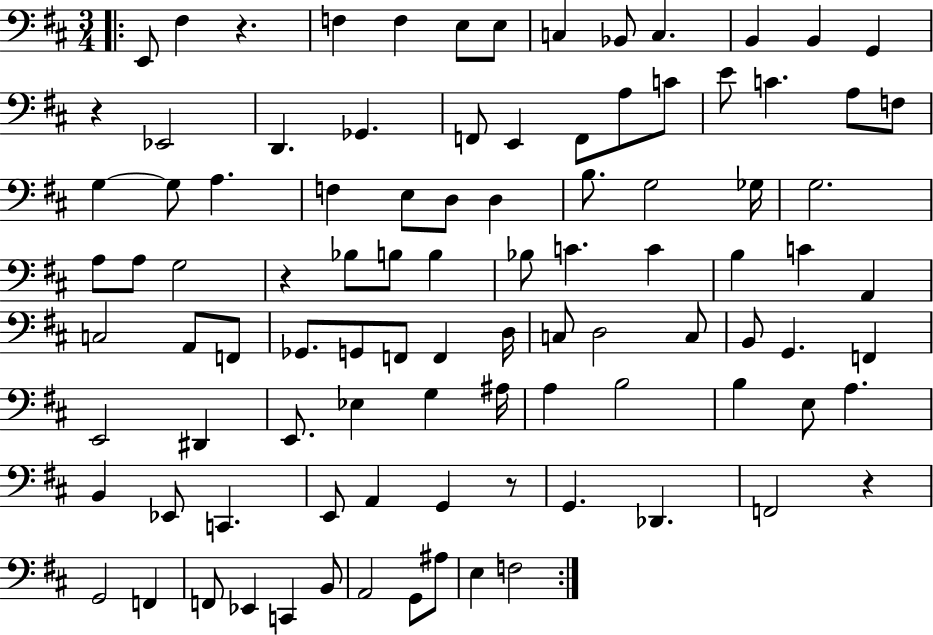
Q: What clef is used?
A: bass